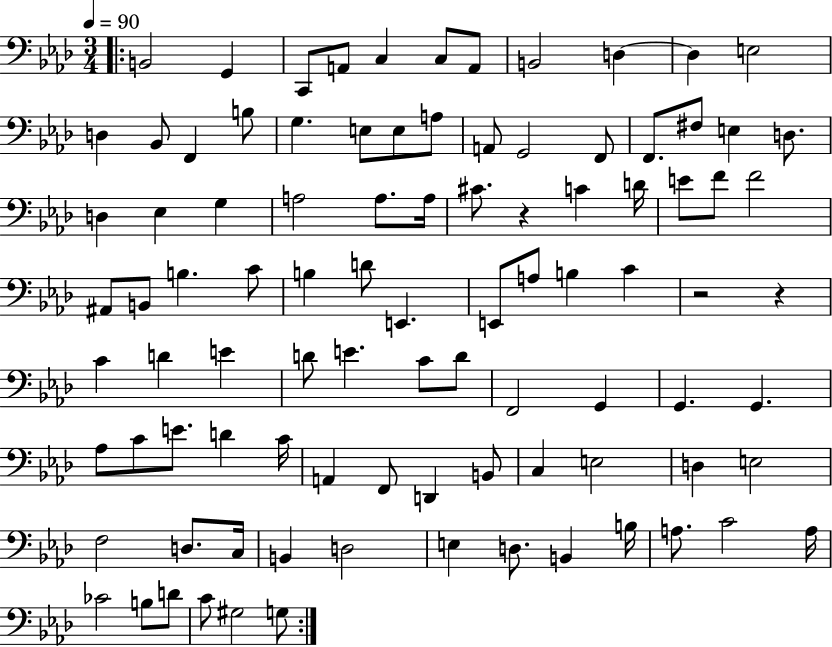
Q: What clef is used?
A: bass